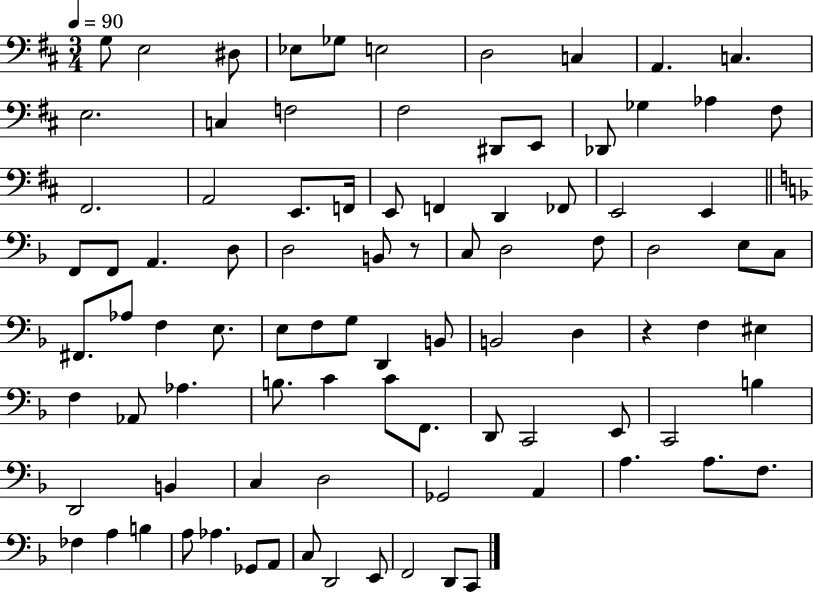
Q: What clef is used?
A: bass